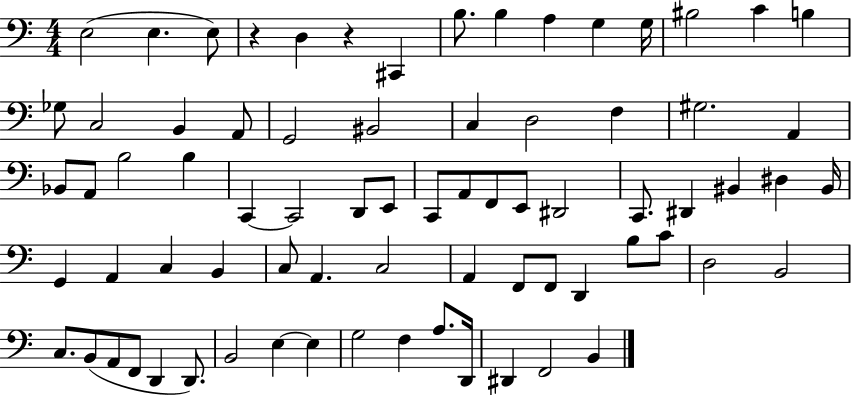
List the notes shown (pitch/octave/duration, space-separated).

E3/h E3/q. E3/e R/q D3/q R/q C#2/q B3/e. B3/q A3/q G3/q G3/s B#3/h C4/q B3/q Gb3/e C3/h B2/q A2/e G2/h B#2/h C3/q D3/h F3/q G#3/h. A2/q Bb2/e A2/e B3/h B3/q C2/q C2/h D2/e E2/e C2/e A2/e F2/e E2/e D#2/h C2/e. D#2/q B#2/q D#3/q B#2/s G2/q A2/q C3/q B2/q C3/e A2/q. C3/h A2/q F2/e F2/e D2/q B3/e C4/e D3/h B2/h C3/e. B2/e A2/e F2/e D2/q D2/e. B2/h E3/q E3/q G3/h F3/q A3/e. D2/s D#2/q F2/h B2/q